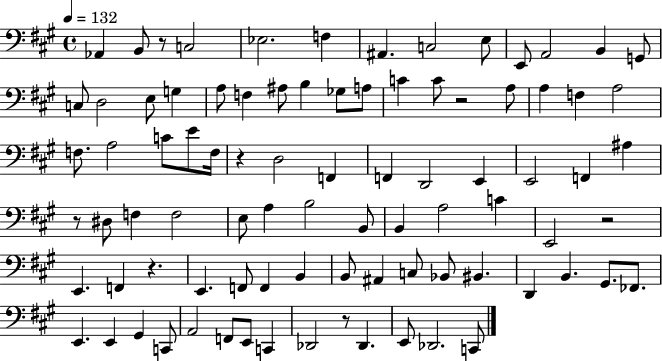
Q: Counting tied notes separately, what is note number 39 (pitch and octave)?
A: E2